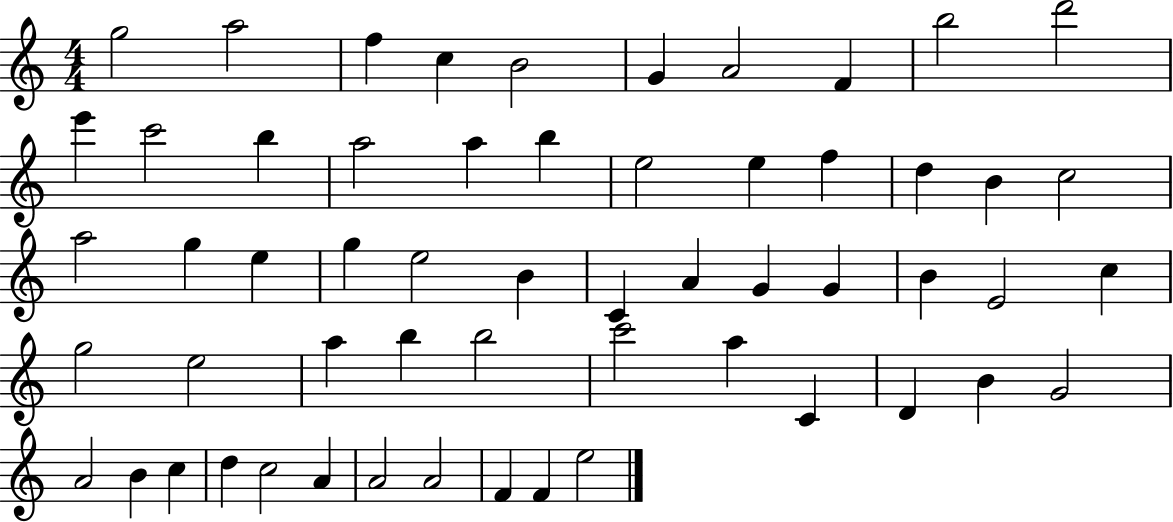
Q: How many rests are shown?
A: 0